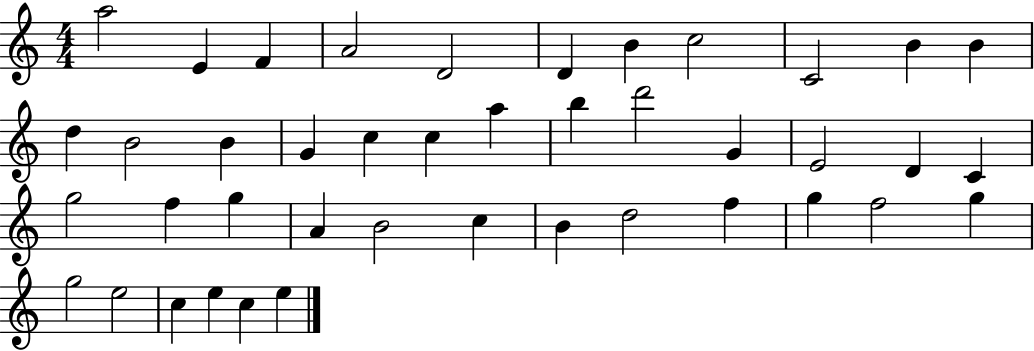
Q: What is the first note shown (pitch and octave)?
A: A5